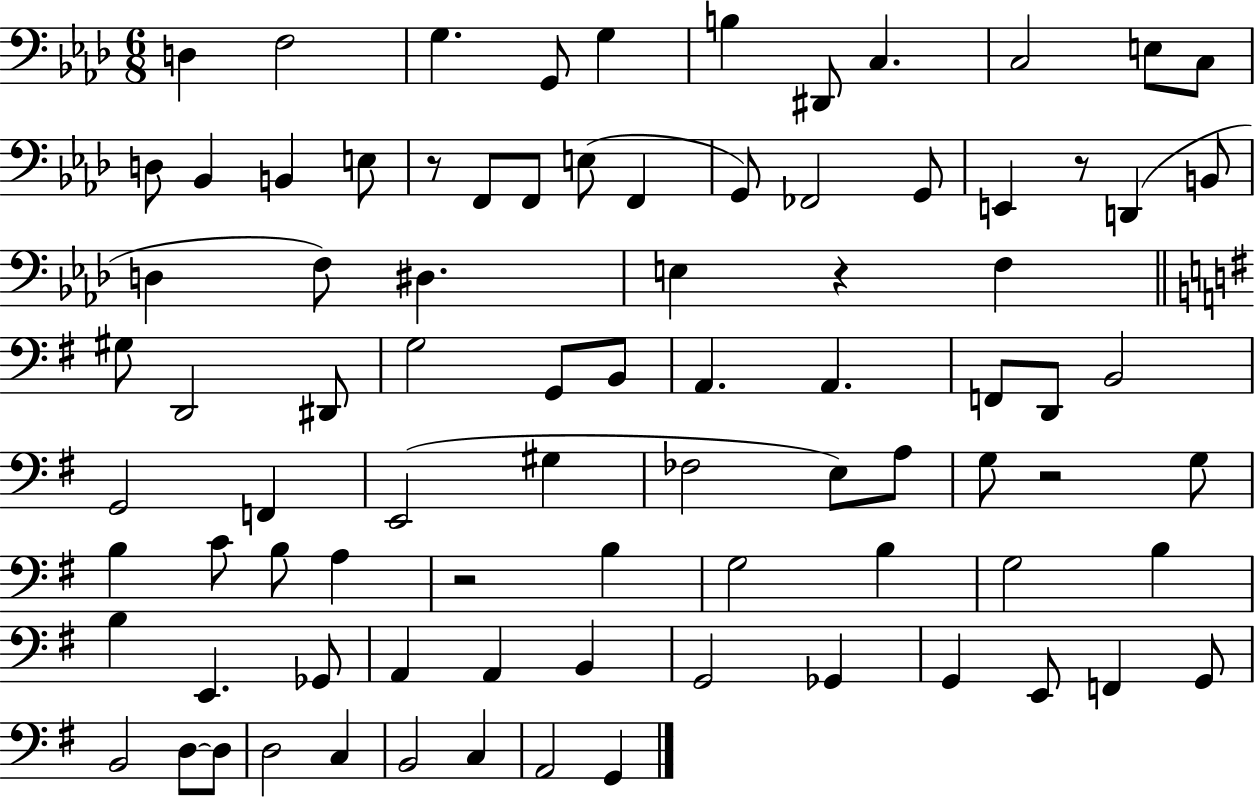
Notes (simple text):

D3/q F3/h G3/q. G2/e G3/q B3/q D#2/e C3/q. C3/h E3/e C3/e D3/e Bb2/q B2/q E3/e R/e F2/e F2/e E3/e F2/q G2/e Fb2/h G2/e E2/q R/e D2/q B2/e D3/q F3/e D#3/q. E3/q R/q F3/q G#3/e D2/h D#2/e G3/h G2/e B2/e A2/q. A2/q. F2/e D2/e B2/h G2/h F2/q E2/h G#3/q Fb3/h E3/e A3/e G3/e R/h G3/e B3/q C4/e B3/e A3/q R/h B3/q G3/h B3/q G3/h B3/q B3/q E2/q. Gb2/e A2/q A2/q B2/q G2/h Gb2/q G2/q E2/e F2/q G2/e B2/h D3/e D3/e D3/h C3/q B2/h C3/q A2/h G2/q